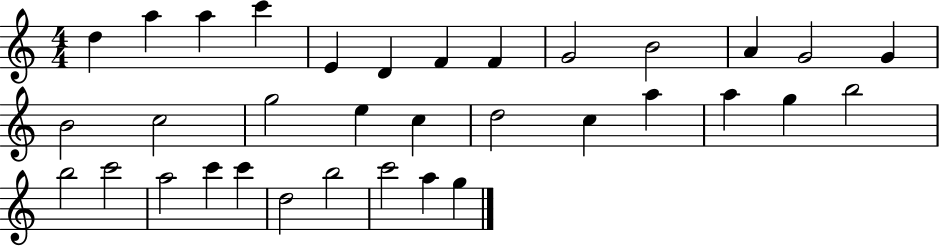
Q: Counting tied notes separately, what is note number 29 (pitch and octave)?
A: C6